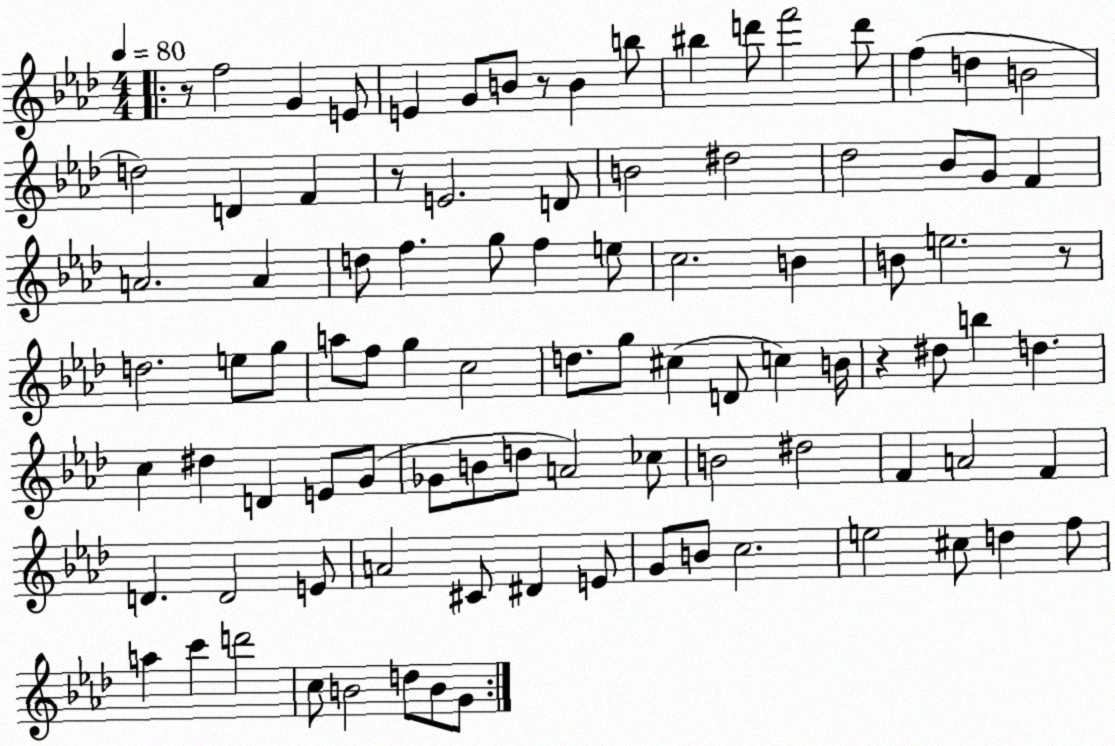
X:1
T:
M:4/4
L:1/8
Q:1/4=80
K:Ab
|: z f4 G2 =E | =E2 G =B z =B2 =b | ^b2 =d' f'4 =d' | (f2 =d2 =B4 |
=d4) =D2 F2 | z =E6 =D | =B4 ^d4 | d4 B G F2 |
=A6 =A2 | =d f3 g f2 =e | c6 =B2 | =B =e6 z |
=d6 =e g | =a f g2 c4 | =d3/2 g (^c2 =D =c2) =B/2 | z2 ^d =b2 =d3 |
c2 ^d2 =D2 =E (G | _G =B =d =A4) _c | =B4 ^d4 | F2 =A4 F2 |
=D3 =D4 =E | =A4 ^C ^D2 =E | G =B c6 | =e4 ^c =d2 f |
=a2 c'2 =d'4 | c =B4 =d =B G :|